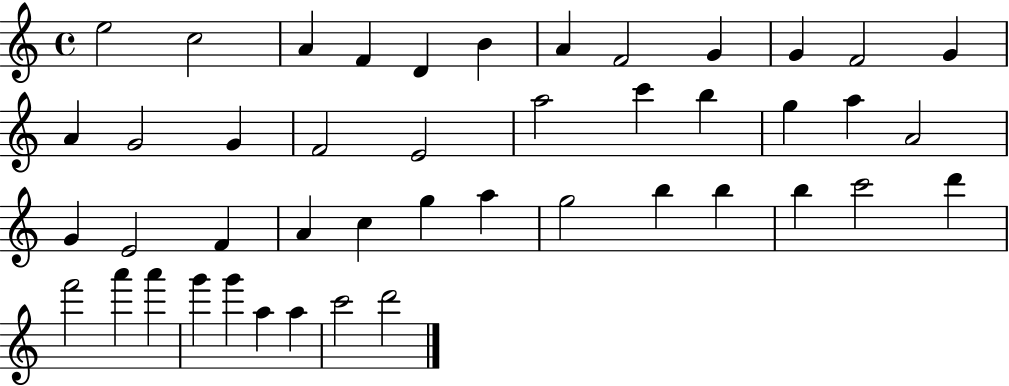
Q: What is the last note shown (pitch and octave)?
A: D6